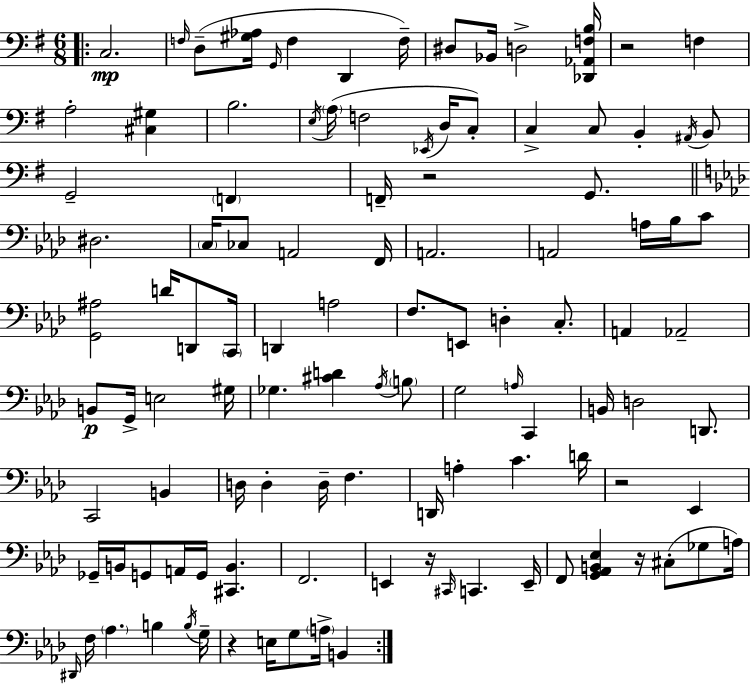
C3/h. {F3/s} D3/e [G#3,Ab3]/s {G2/s} F3/q D2/q F3/s D#3/e Bb2/s D3/h [Db2,Ab2,F3,B3]/s R/h F3/q A3/h [C#3,G#3]/q B3/h. {E3/s} A3/s F3/h {Eb2/s} D3/s C3/e C3/q C3/e B2/q {A#2/s} B2/e G2/h F2/q F2/s R/h G2/e. D#3/h. C3/s Cb3/e A2/h F2/s A2/h. A2/h A3/s Bb3/s C4/e [G2,A#3]/h D4/s D2/e C2/s D2/q A3/h F3/e. E2/e D3/q C3/e. A2/q Ab2/h B2/e G2/s E3/h G#3/s Gb3/q. [C#4,D4]/q {Ab3/s} B3/e G3/h {A3/s} C2/q B2/s D3/h D2/e. C2/h B2/q D3/s D3/q D3/s F3/q. D2/s A3/q C4/q. D4/s R/h Eb2/q Gb2/s B2/s G2/e A2/s G2/s [C#2,B2]/q. F2/h. E2/q R/s {C#2/s} C2/q. E2/s F2/e [G2,Ab2,B2,Eb3]/q R/s C#3/e Gb3/e A3/s {D#2/s} F3/s Ab3/q. B3/q {B3/s} G3/s R/q E3/s G3/e A3/s B2/q